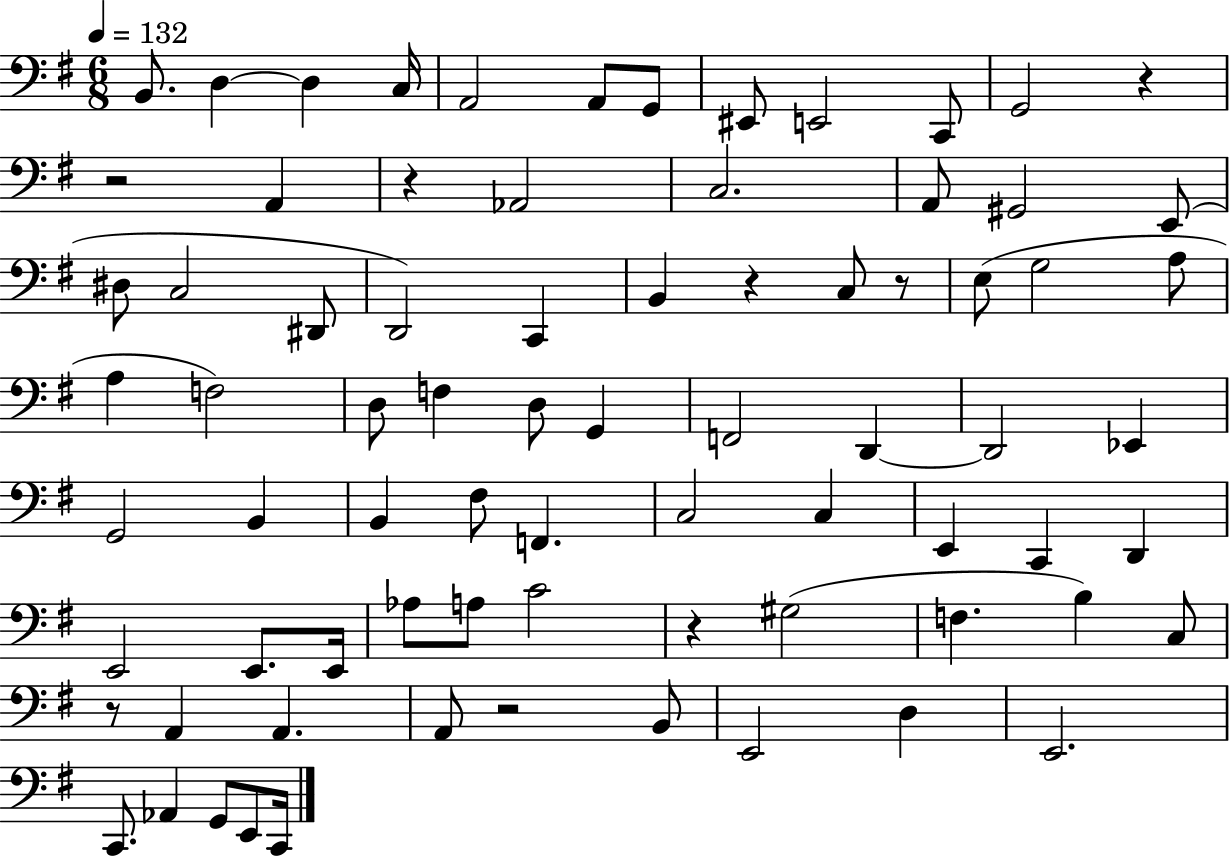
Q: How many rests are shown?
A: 8